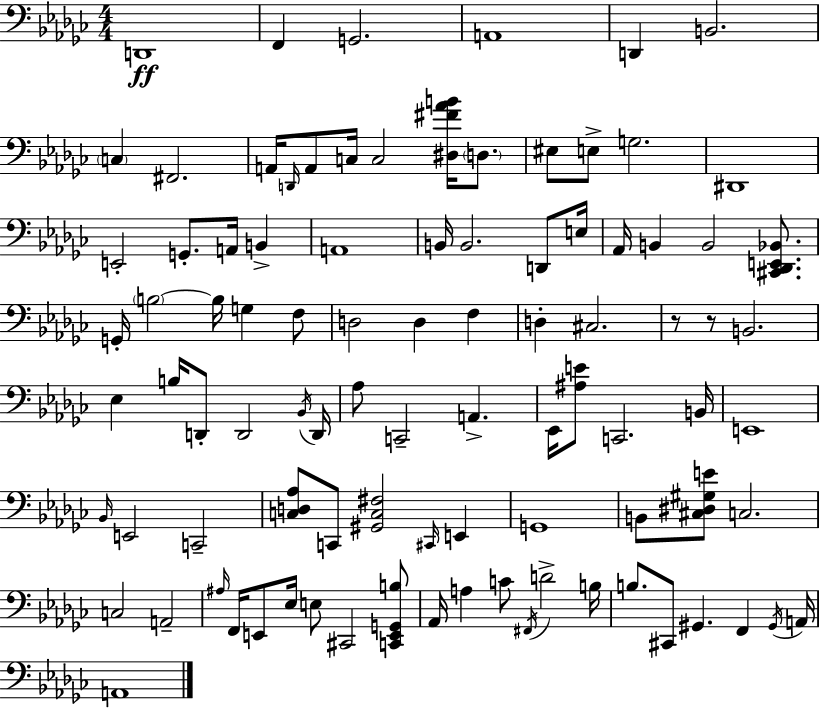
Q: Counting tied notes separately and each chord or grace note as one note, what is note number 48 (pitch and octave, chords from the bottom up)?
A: Bb2